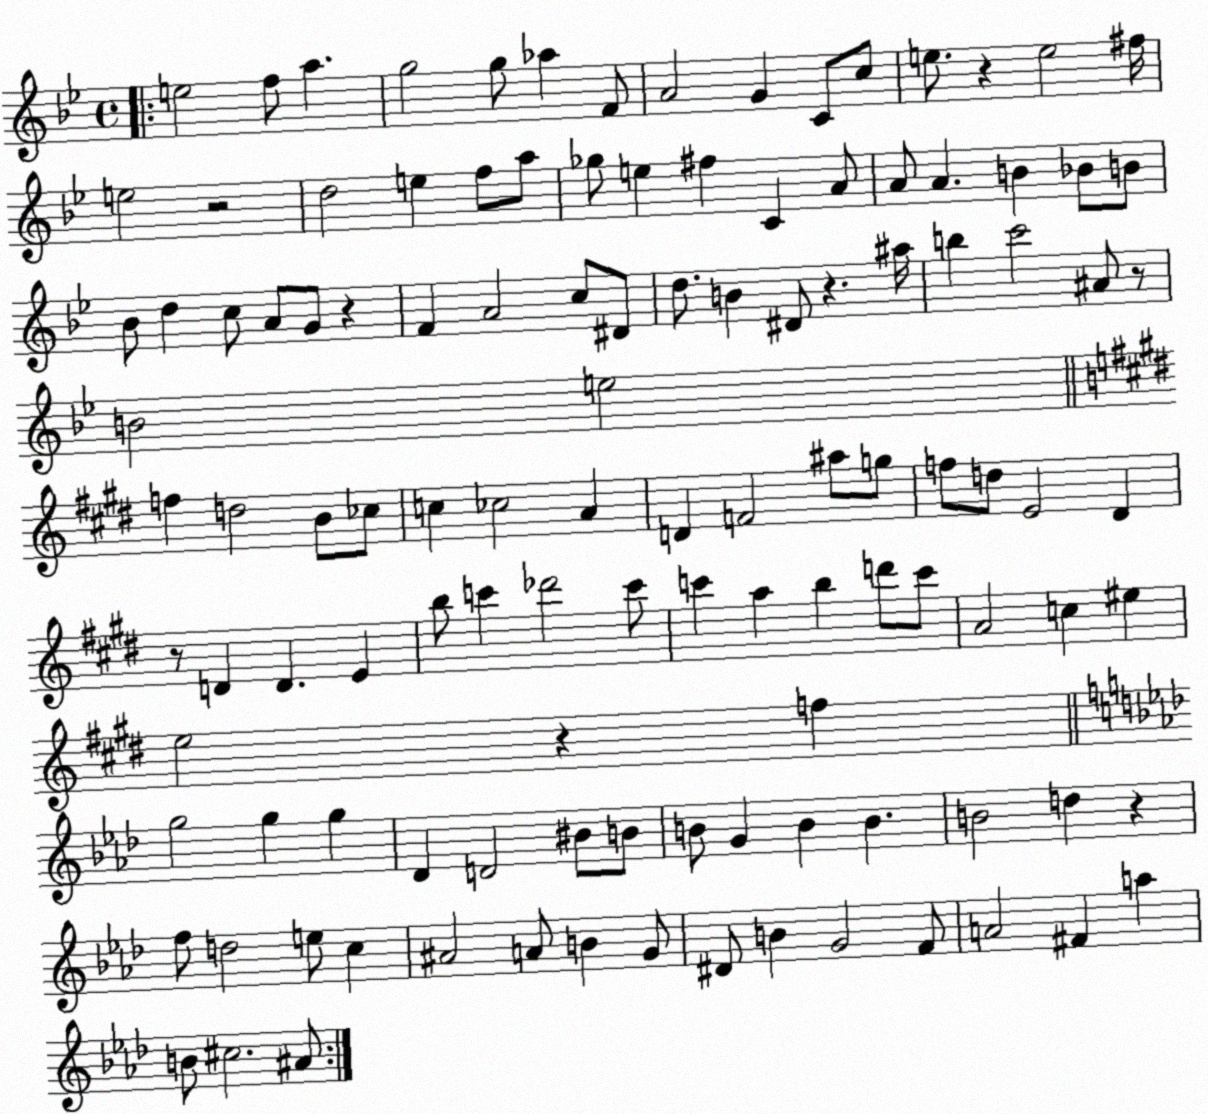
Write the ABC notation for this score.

X:1
T:
M:C
L:1/8
K:Bb
|: =e4 f a3 | g4 g _a2 F | A4 G2 C c | =e3/2 z2 =e4 ^f/2 |
=e4 z4 | d4 =e2 f a | _g =e2 ^f2 C2 A | A A3 =B2 _B =B |
B d2 c A G z2 | F2 A4 c ^D | d3/2 =B2 ^D z3 ^a/2 | =b2 c'4 ^A z |
=B4 =e4 ||
K:E
=f2 =d4 B _c | =c2 _c4 A2 | =D2 =F4 ^a =g | =f =d E4 ^D2 |
z =D2 =D3 E2 | b =c'2 _d'4 =c' | =c'2 a2 b2 =d' =c' | A4 =c2 ^e2 |
e4 z2 =f2 ||
K:Ab
g4 g2 g2 | D2 =D4 ^B =B | =B G2 =B2 =B3 | =B4 =d2 z2 |
f =d4 =e c2 | ^A4 =A =B2 G | ^D =B2 G4 F | =A4 ^F2 =a2 |
=B ^c6 ^A :|